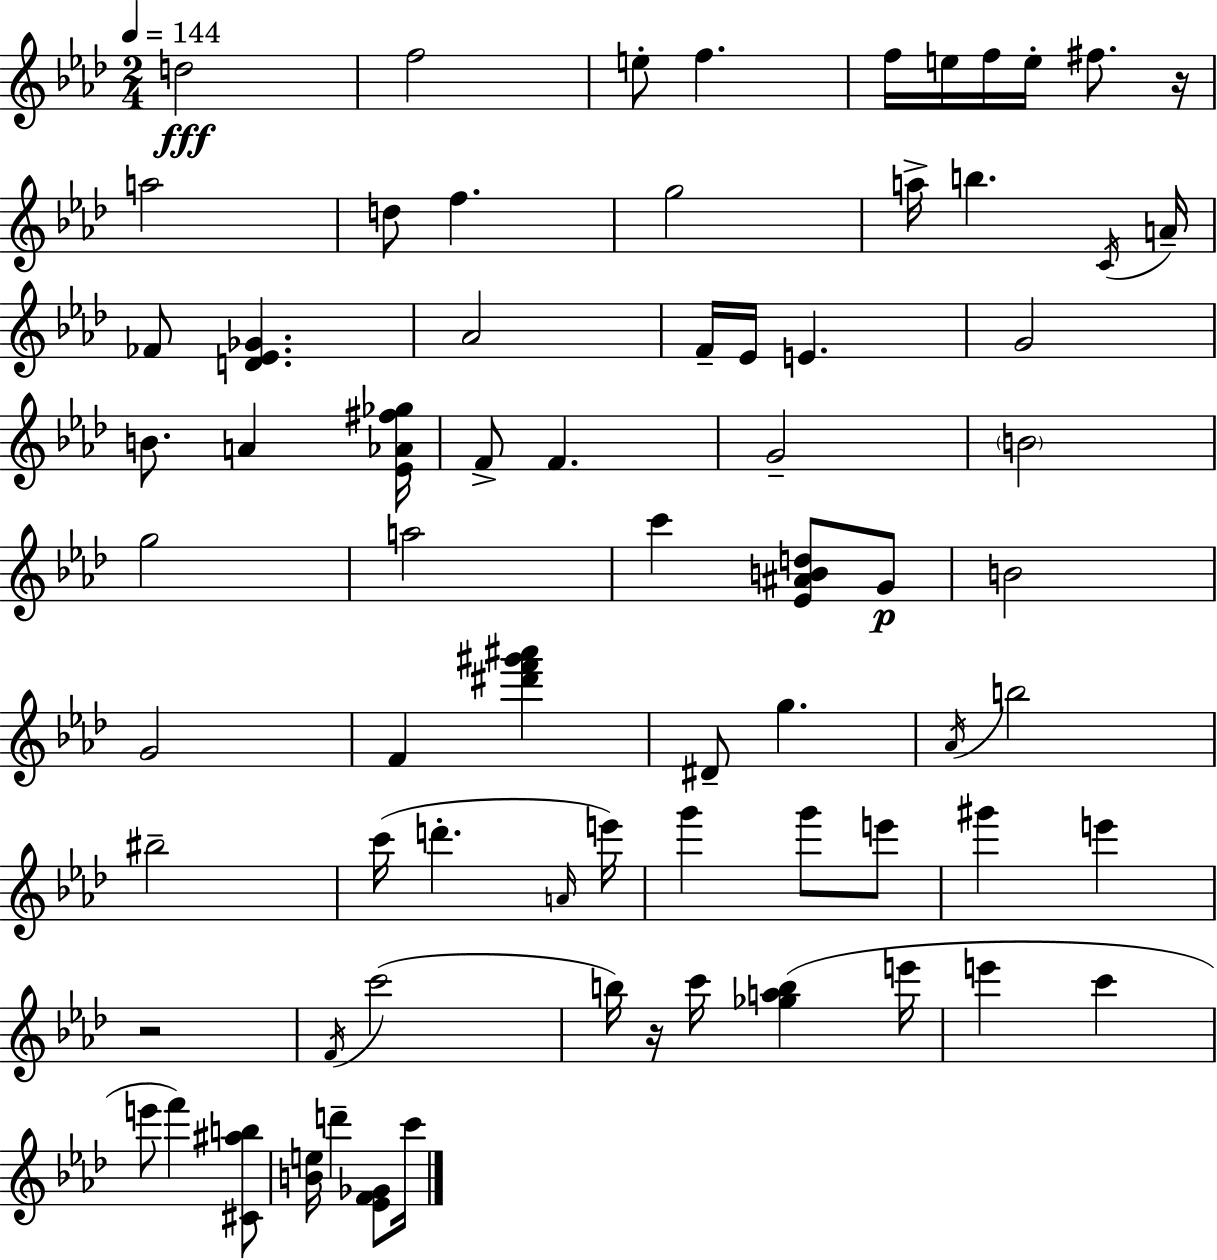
{
  \clef treble
  \numericTimeSignature
  \time 2/4
  \key aes \major
  \tempo 4 = 144
  d''2\fff | f''2 | e''8-. f''4. | f''16 e''16 f''16 e''16-. fis''8. r16 | \break a''2 | d''8 f''4. | g''2 | a''16-> b''4. \acciaccatura { c'16 } a'16-- | \break fes'8 <d' ees' ges'>4. | aes'2 | f'16-- ees'16 e'4. | g'2 | \break b'8. a'4 <ees' aes' fis'' ges''>16 | f'8-> f'4. | g'2-- | \parenthesize b'2 | \break g''2 | a''2 | c'''4 <ees' ais' b' d''>8 g'8\p | b'2 | \break g'2 | f'4 <dis''' f''' gis''' ais'''>4 | dis'8-- g''4. | \acciaccatura { aes'16 } b''2 | \break bis''2-- | c'''16( d'''4.-. \grace { a'16 } e'''16) | g'''4 g'''8 e'''8 | gis'''4 e'''4 | \break r2 | \acciaccatura { f'16 }( c'''2 | b''16) r16 c'''16 <ges'' a'' b''>4( e'''16 | e'''4 c'''4 | \break e'''8 f'''4) <cis' ais'' b''>8 | <b' e''>16 d'''4-- <ees' f' ges'>8 c'''16 | \bar "|."
}